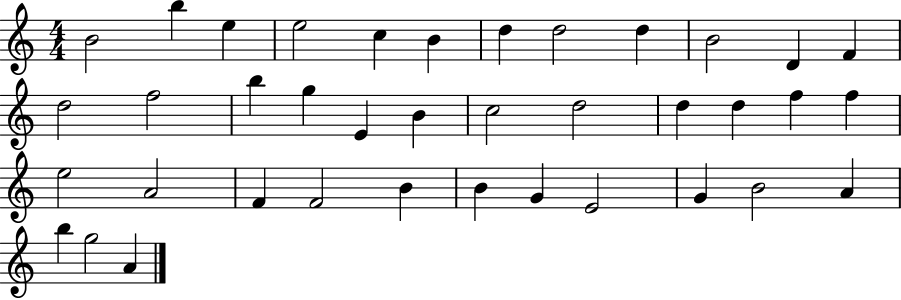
X:1
T:
M:4/4
L:1/8
K:C
B4 b2 e2 | e4 c2 B2 | d2 d4 d2 | B4 D2 F2 |
d4 f4 | b2 g2 E2 B2 | c4 d4 | d2 d2 f2 f2 |
e4 A4 | F2 F4 B2 | B2 G2 E4 | G2 B4 A2 |
b2 g4 A2 |]